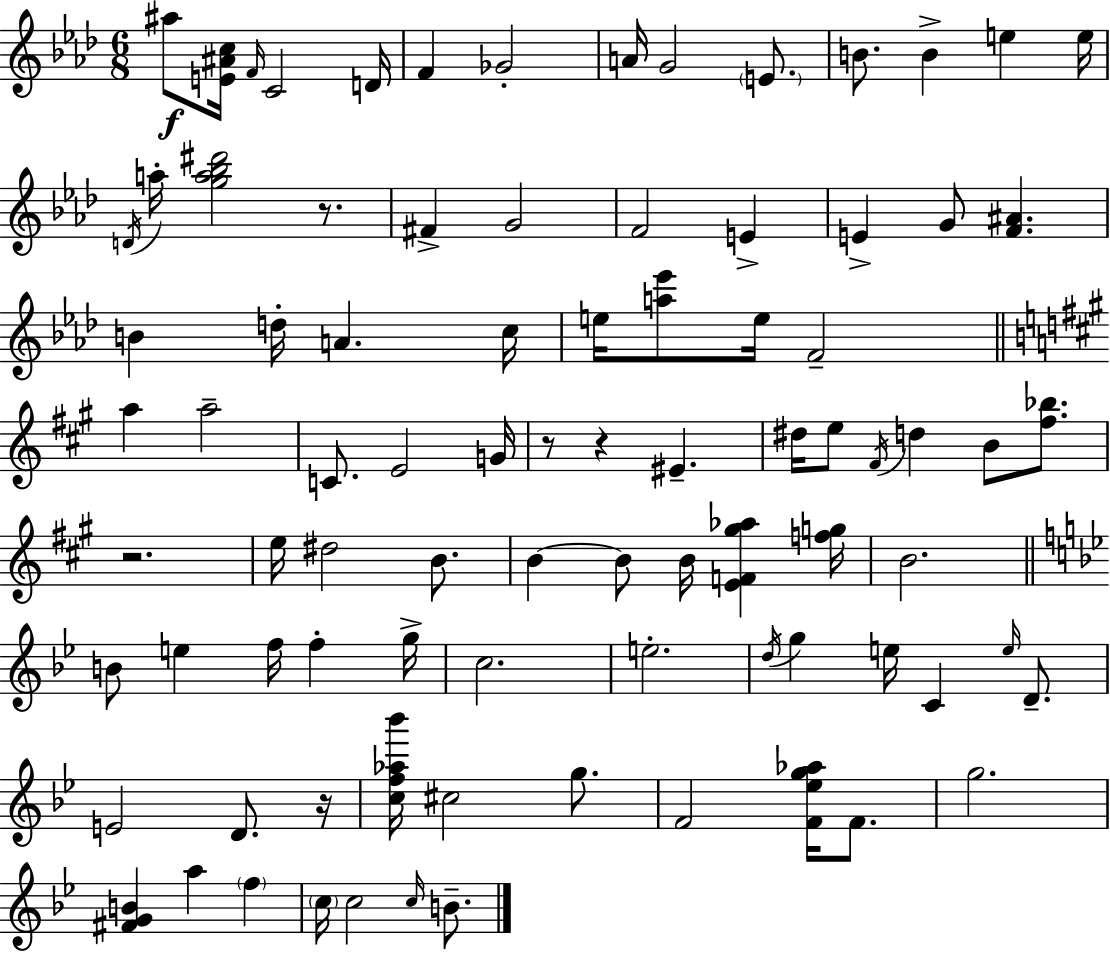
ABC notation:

X:1
T:
M:6/8
L:1/8
K:Fm
!f!^a [=E^Ac]/2 {F/2} C4 =D/2 | F2 ._G4 | =A/2 G4 =E3/2 | =B3/2 !accent!=B2 =e2 =e/2 |
{/=D/2} .=a/2 [g=ab^d']4 z3/2 | !accent!^F2 G4 | F4 !accent!=E2 | !accent!=E2 G [F^A]3 |
=B2 .=d/2 =A3 c/2 | =e/2 [=a_e'] =e/2 !tenuto!F4 ||
K:A
a2 !tenuto!a4 | =C3/2 E4 =G/2 | z z2 !tenuto!^E3 | ^d/2 e {/F/2} =d2 B [f_b]3/2 |
z6 | e/2 ^d4 B3/2 | B2- B B/2 [E=Fg_a]2 [=f=g]/2 | B6 ||
K:Gm
=B =e2 f/2 .f2 !accent!g/2 | c6 | .=e6 | {/d/2} g2 =e/2 C2 {=e/2} !tenuto!D3/2 |
=E4 D3/2 z/2 | [cf_ab']/2 ^c4 g3/2 | F4 [Feg_a]/2 F3/2 | g6 |
[^FG=B]2 a2 =f2 | c/2 c4 {c/2} !tenuto!=B3/2 |]